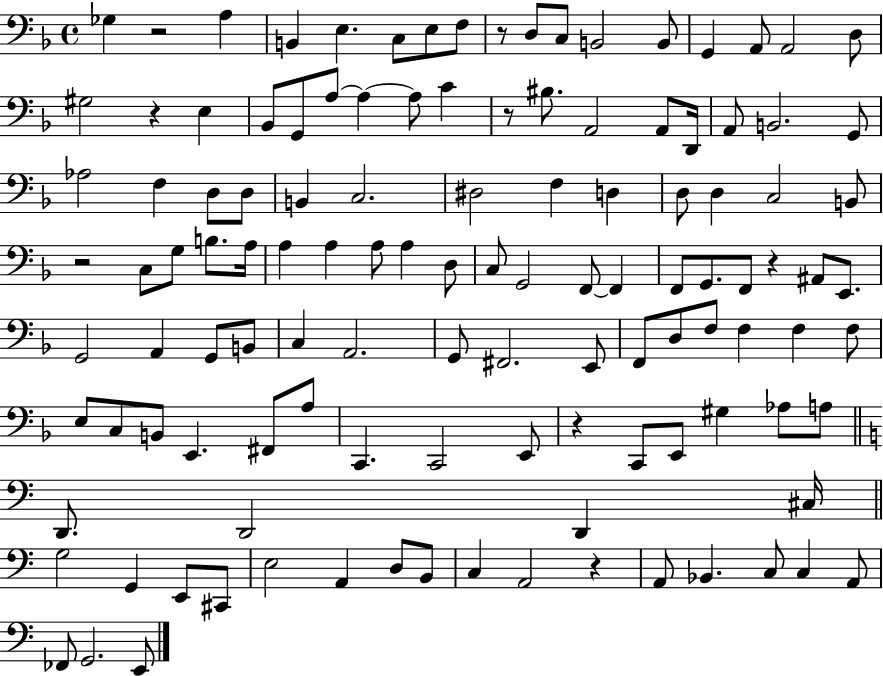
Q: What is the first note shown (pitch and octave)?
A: Gb3